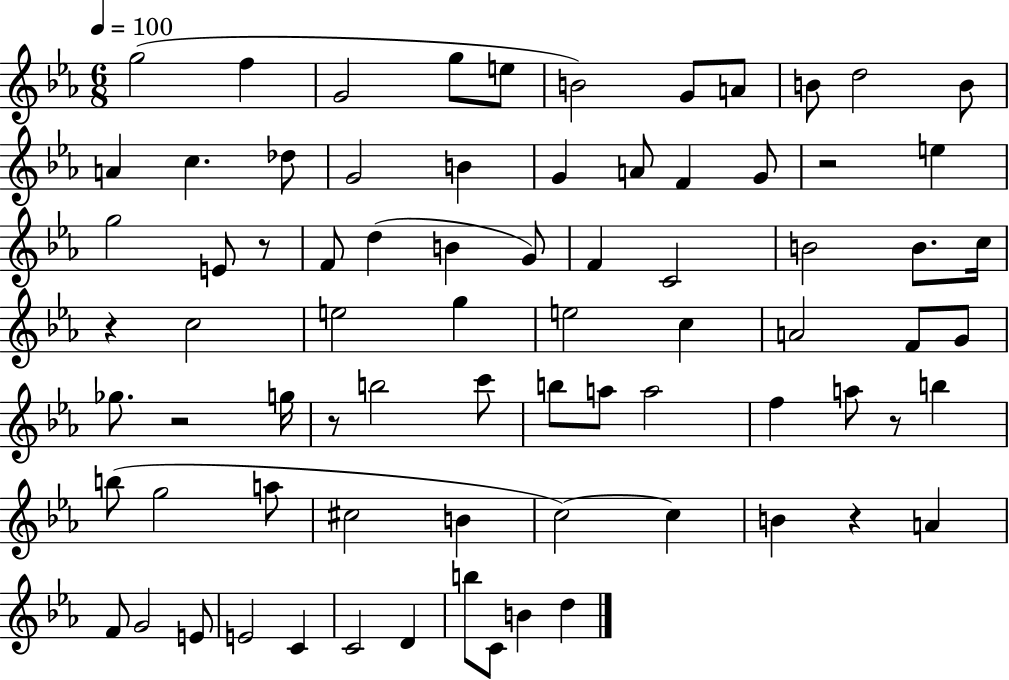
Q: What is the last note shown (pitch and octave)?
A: D5